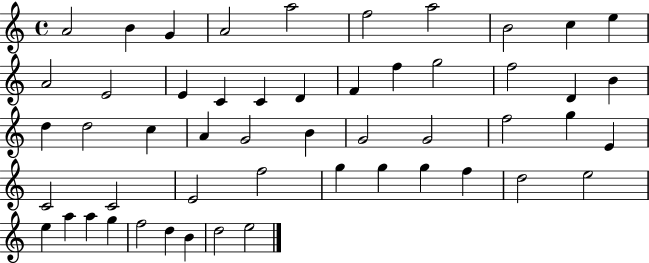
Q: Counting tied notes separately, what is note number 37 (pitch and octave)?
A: F5